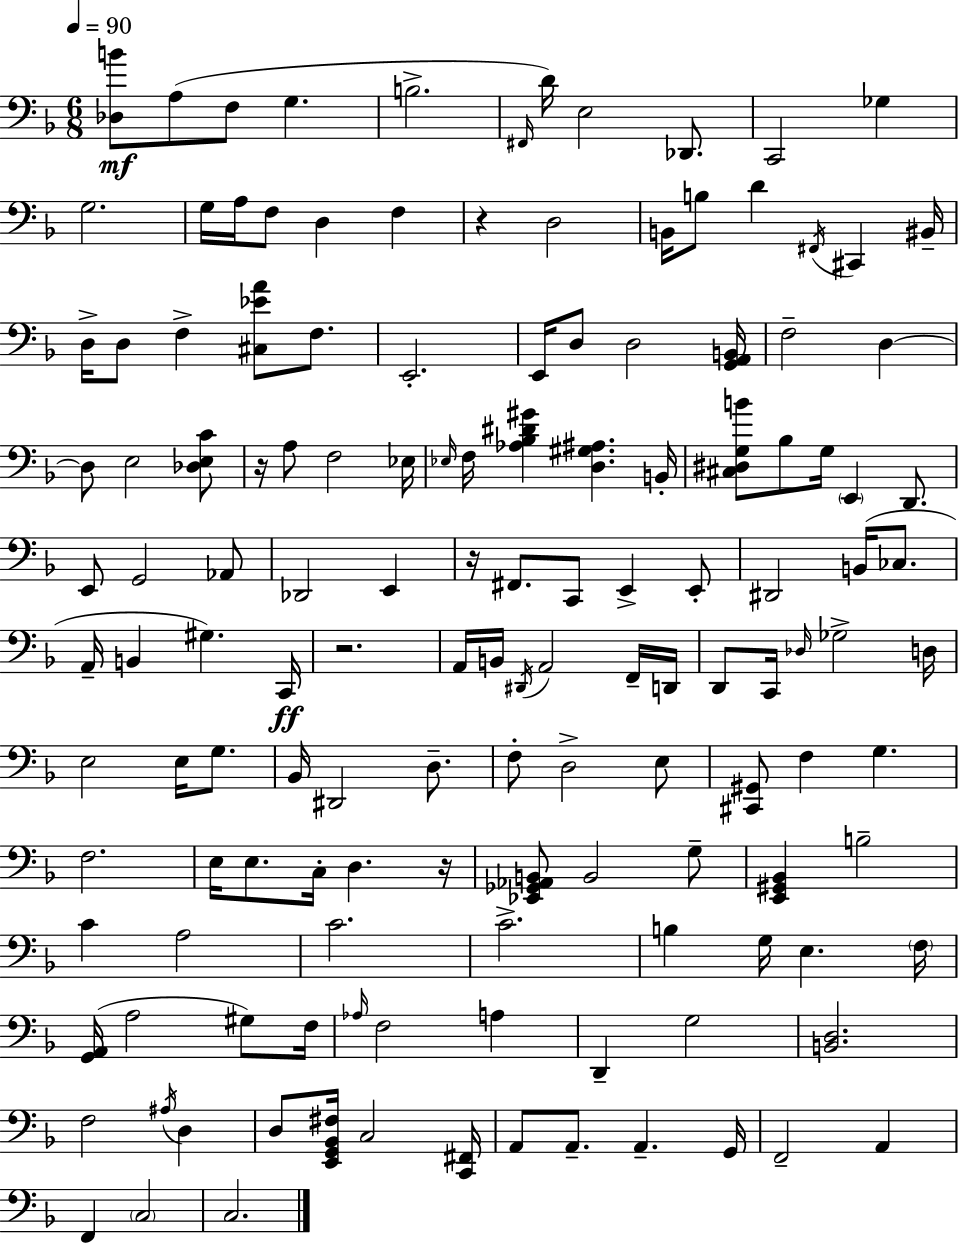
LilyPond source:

{
  \clef bass
  \numericTimeSignature
  \time 6/8
  \key d \minor
  \tempo 4 = 90
  <des b'>8\mf a8( f8 g4. | b2.-> | \grace { fis,16 } d'16) e2 des,8. | c,2 ges4 | \break g2. | g16 a16 f8 d4 f4 | r4 d2 | b,16 b8 d'4 \acciaccatura { fis,16 } cis,4 bis,16-- | \break d16-> d8 f4-> <cis ees' a'>8 f8. | e,2.-. | e,16 d8 d2 <g, a, b,>16 | f2-- d4~ | \break d8 e2 <des e c'>8 | r16 a8 f2 ees16 | \grace { ees16 } f16 <aes bes dis' gis'>4 <d gis ais>4. b,16-. | <cis dis g b'>8 bes8 g16 \parenthesize e,4 d,8. | \break e,8 g,2 aes,8 | des,2 e,4 | r16 fis,8. c,8 e,4-> e,8-. | dis,2 b,16( ces8. | \break a,16-- b,4 gis4.) c,16\ff | r2. | a,16 b,16 \acciaccatura { dis,16 } a,2 f,16-- d,16 | d,8 c,16 \grace { des16 } ges2-> d16 | \break e2 e16 g8. | bes,16 dis,2 d8.-- | f8-. d2-> e8 | <cis, gis,>8 f4 g4. | \break f2. | e16 e8. c16-. d4. r16 | <ees, ges, aes, b,>8 b,2 g8-- | <e, gis, bes,>4 b2-- | \break c'4 a2 | c'2. | c'2.-> | b4 g16 e4. \parenthesize f16 | \break <g, a,>16( a2 gis8) f16 | \grace { aes16 } f2 a4 | d,4-- g2 | <b, d>2. | \break f2 \acciaccatura { ais16 } d4 | d8 <e, g, bes, fis>16 c2 <c, fis,>16 | a,8 a,8.-- a,4.-- g,16 | f,2-- a,4 | \break f,4 \parenthesize c2 | c2. | \bar "|."
}